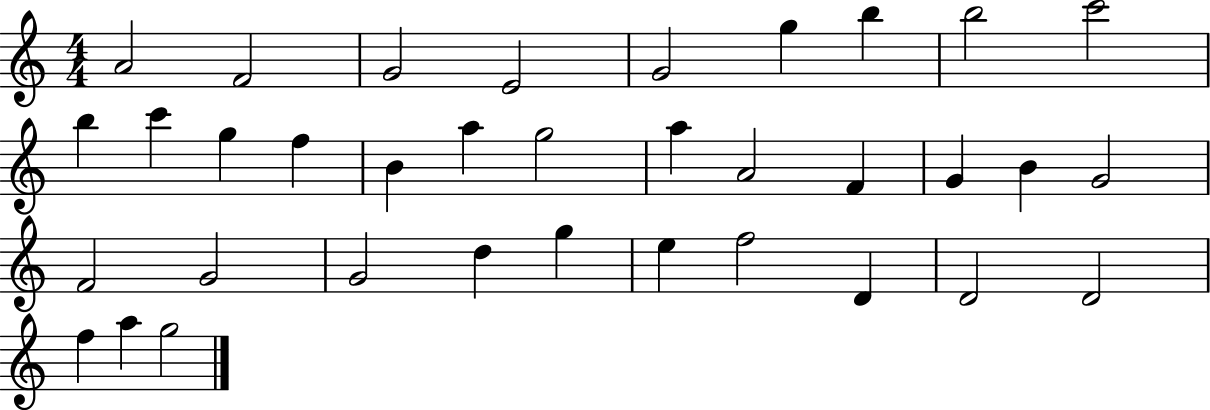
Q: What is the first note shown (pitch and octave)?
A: A4